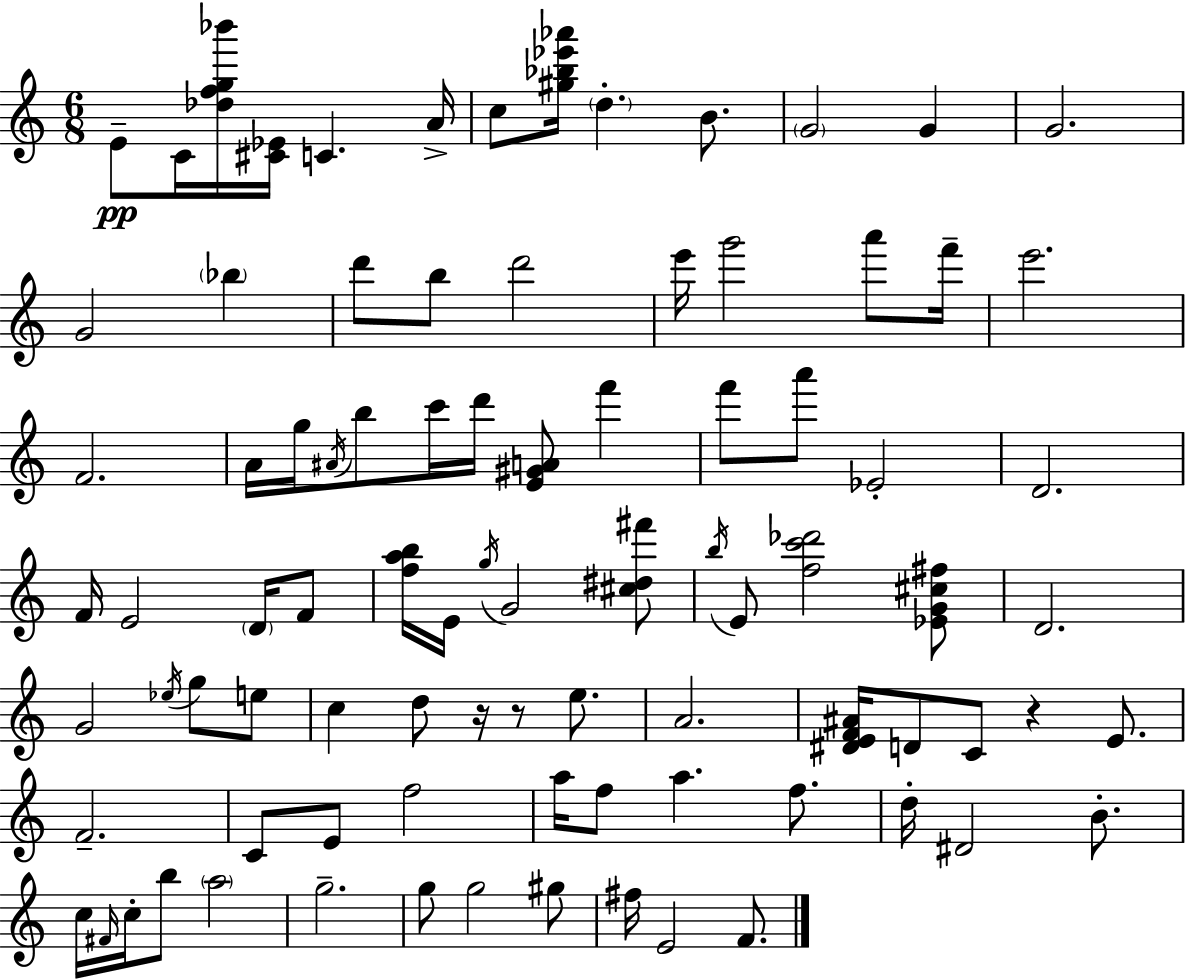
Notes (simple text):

E4/e C4/s [Db5,F5,G5,Bb6]/s [C#4,Eb4]/s C4/q. A4/s C5/e [G#5,Bb5,Eb6,Ab6]/s D5/q. B4/e. G4/h G4/q G4/h. G4/h Bb5/q D6/e B5/e D6/h E6/s G6/h A6/e F6/s E6/h. F4/h. A4/s G5/s {A#4/s} B5/e C6/s D6/s [E4,G#4,A4]/e F6/q F6/e A6/e Eb4/h D4/h. F4/s E4/h D4/s F4/e [F5,A5,B5]/s E4/s {G5/s} G4/h [C#5,D#5,F#6]/e {B5/s} E4/e [F5,C6,Db6]/h [Eb4,G4,C#5,F#5]/e D4/h. G4/h {Eb5/s} G5/e E5/e C5/q D5/e R/s R/e E5/e. A4/h. [D#4,E4,F4,A#4]/s D4/e C4/e R/q E4/e. F4/h. C4/e E4/e F5/h A5/s F5/e A5/q. F5/e. D5/s D#4/h B4/e. C5/s {F#4/s} C5/s B5/e A5/h G5/h. G5/e G5/h G#5/e F#5/s E4/h F4/e.